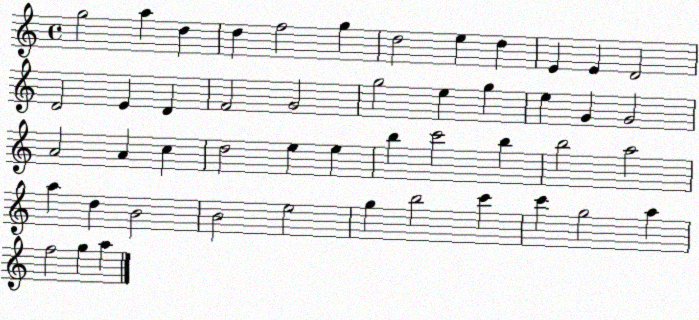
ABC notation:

X:1
T:
M:C
L:1/8
K:C
g4 a2 d2 | d2 f4 g2 | d4 e2 d2 | E2 E2 D4 |
D4 E2 D2 | F4 G4 | g4 e2 g2 | e2 G2 G4 |
A4 A2 c2 | d4 e2 e2 | b2 c'4 b2 | b4 a4 |
a2 d2 B4 | B4 e4 | g2 b4 c'2 | c'2 g4 a2 |
f4 g2 a2 |]